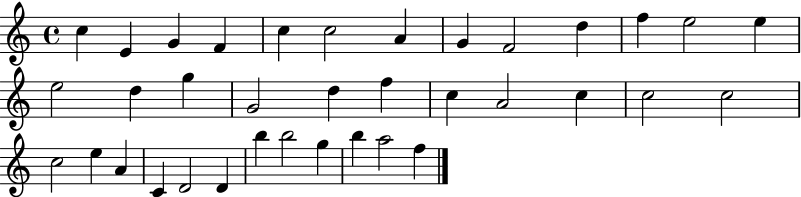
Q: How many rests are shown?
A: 0